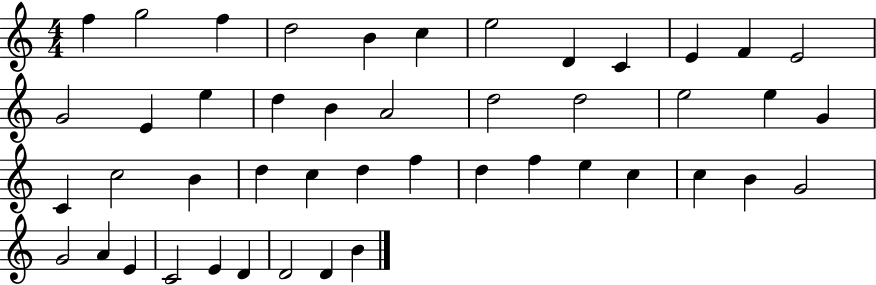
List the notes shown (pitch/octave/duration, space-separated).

F5/q G5/h F5/q D5/h B4/q C5/q E5/h D4/q C4/q E4/q F4/q E4/h G4/h E4/q E5/q D5/q B4/q A4/h D5/h D5/h E5/h E5/q G4/q C4/q C5/h B4/q D5/q C5/q D5/q F5/q D5/q F5/q E5/q C5/q C5/q B4/q G4/h G4/h A4/q E4/q C4/h E4/q D4/q D4/h D4/q B4/q